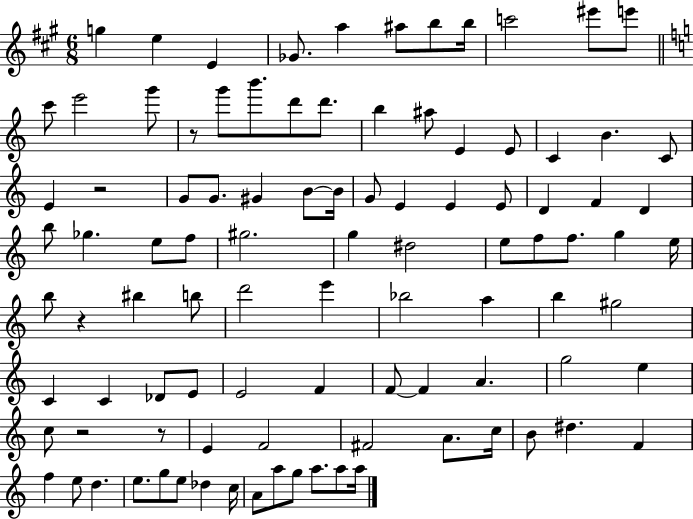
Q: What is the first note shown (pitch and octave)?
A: G5